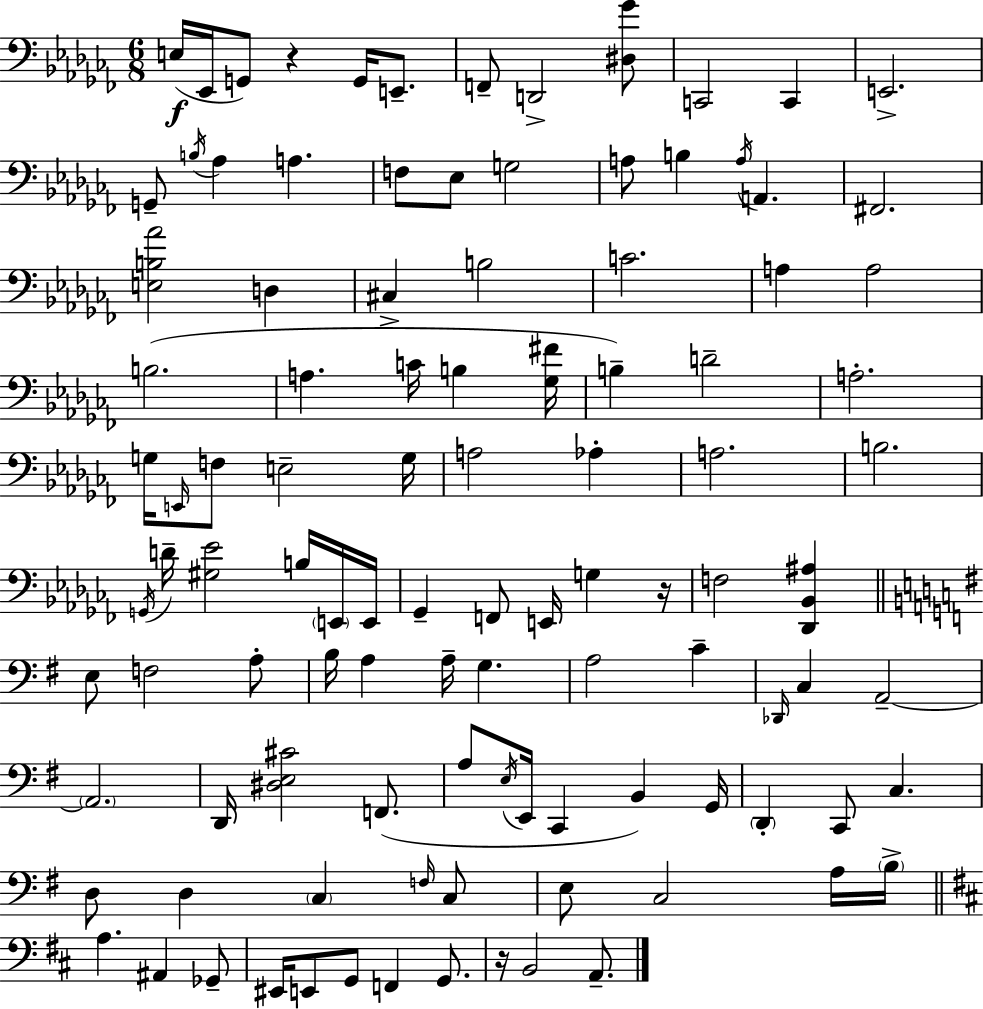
X:1
T:
M:6/8
L:1/8
K:Abm clef=bass
(!f!=E,/2 _E,,/2 =G,,) z2 =G,,/2 !tenuto!=E,,3/2 | !tenuto!=F,, !accent!=D,,4 [^D,G] | =C,,4 =C,,2 | !accent!=E,,6 |
!tenuto!=G,, {/=B,/2} A,2 =A,3 | =F, E, =G,4 | =A, =B,2 {/=A,/2} =A,,3 | ^F,,6 |
[=E,=B,A]4 =D,2 | !accent!^C,2 =B,4 | =C6 | =A,2 =A,4 |
(=B,6 | =A,3 =C/2 =B,2 [G,^F]/2 | !tenuto!=B,2) !tenuto!=D4 | .=A,6 |
=G,/2 {=E,,/2} =F, !tenuto!=E,4 =G,/2 | =A,4 ._A,2 | =A,6 | =B,6 |
{/=G,,/2} !tenuto!=D/2 [^G,E]4 =B,/2 =E,,/2 =E,,/2 | !tenuto!G,,2 =F,, =E,,/2 =G,2 z/2 | =F,4 [D,,B,,^A,]2 ||
K:Em clef=bass
E, =F,4 .A, | B,/2 A,2 !tenuto!A,/2 G,3 | A,4 !tenuto!C2 | {_D,,/2} C,2 !tenuto!A,,4- |
A,,6 | D,,/2 [^D,E,^C]4 (=F,,3/2 | A, {/E,/2} E,,/2 C,,2 B,,2) G,,/2 | .D,,2 C,, C,3 |
D, D,2 C,2 {=F,/2} C, | E, C,4 A,/2 !accent!B,/2 ||
K:D clef=bass
A,3 ^A,,2 !tenuto!_G,, | ^E,,/2 =E,, G,, =F,,2 G,,3/2 | z/2 B,,4 !tenuto!A,,3/2 |]